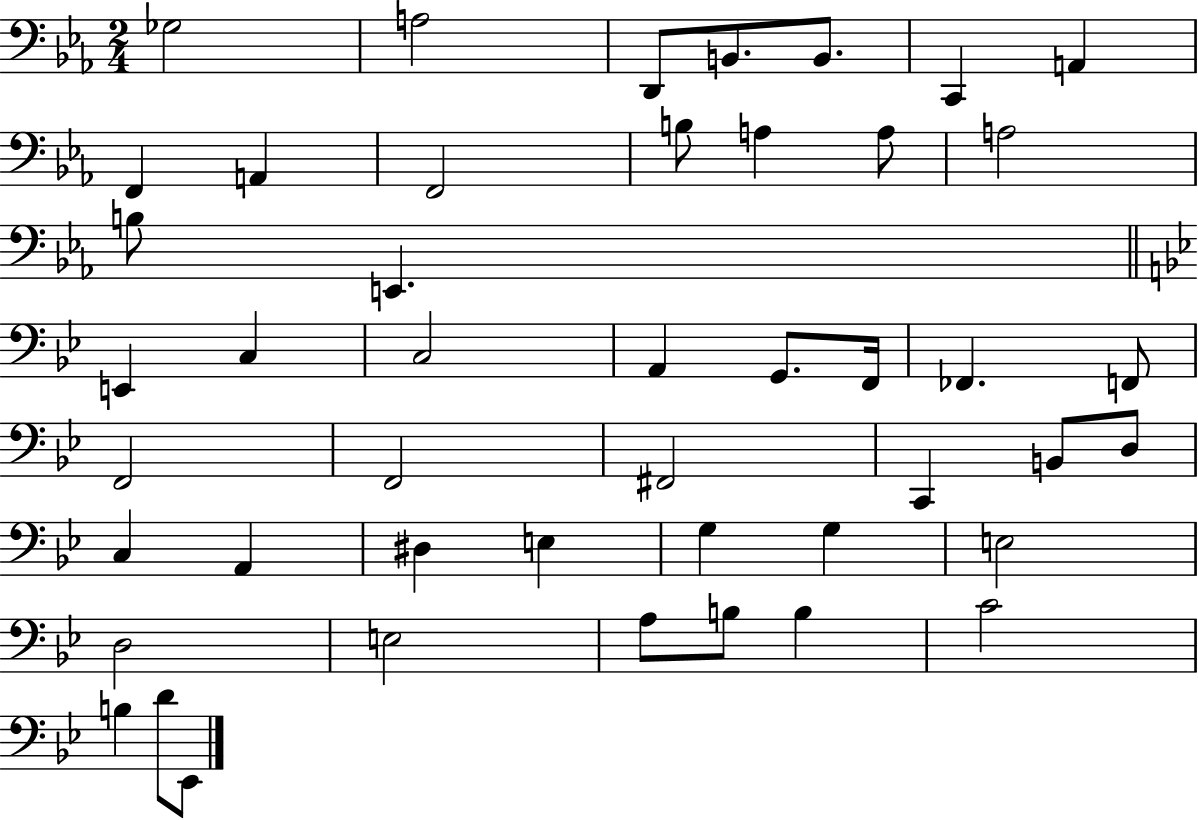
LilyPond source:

{
  \clef bass
  \numericTimeSignature
  \time 2/4
  \key ees \major
  ges2 | a2 | d,8 b,8. b,8. | c,4 a,4 | \break f,4 a,4 | f,2 | b8 a4 a8 | a2 | \break b8 e,4. | \bar "||" \break \key g \minor e,4 c4 | c2 | a,4 g,8. f,16 | fes,4. f,8 | \break f,2 | f,2 | fis,2 | c,4 b,8 d8 | \break c4 a,4 | dis4 e4 | g4 g4 | e2 | \break d2 | e2 | a8 b8 b4 | c'2 | \break b4 d'8 ees,8 | \bar "|."
}